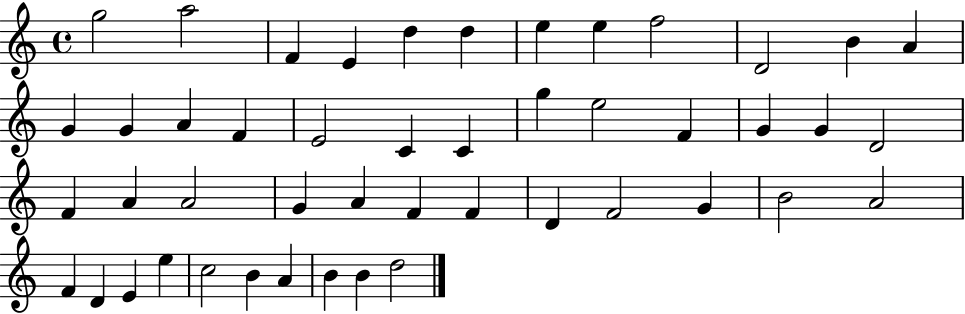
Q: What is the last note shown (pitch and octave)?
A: D5